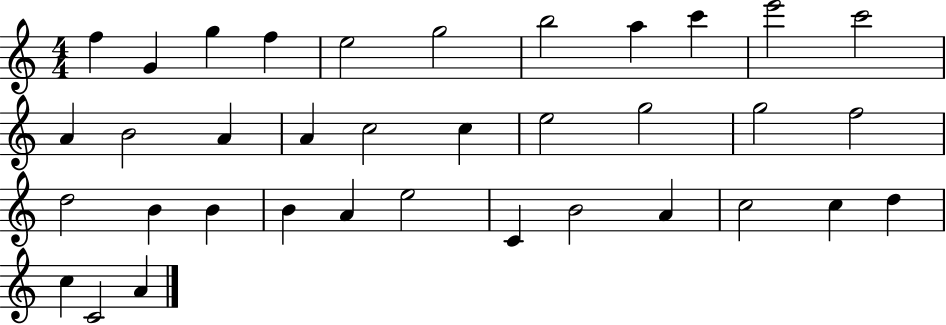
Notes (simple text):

F5/q G4/q G5/q F5/q E5/h G5/h B5/h A5/q C6/q E6/h C6/h A4/q B4/h A4/q A4/q C5/h C5/q E5/h G5/h G5/h F5/h D5/h B4/q B4/q B4/q A4/q E5/h C4/q B4/h A4/q C5/h C5/q D5/q C5/q C4/h A4/q